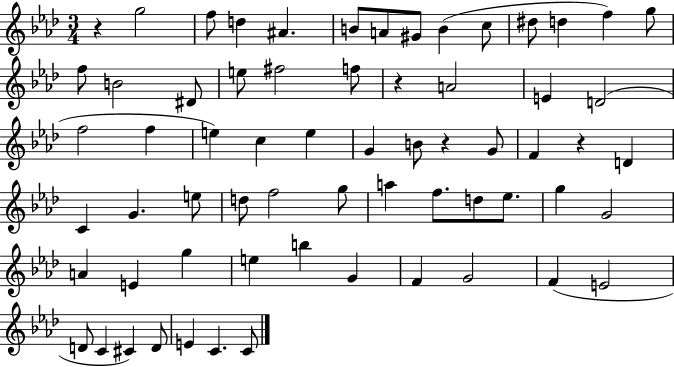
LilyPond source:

{
  \clef treble
  \numericTimeSignature
  \time 3/4
  \key aes \major
  r4 g''2 | f''8 d''4 ais'4. | b'8 a'8 gis'8 b'4( c''8 | dis''8 d''4 f''4) g''8 | \break f''8 b'2 dis'8 | e''8 fis''2 f''8 | r4 a'2 | e'4 d'2( | \break f''2 f''4 | e''4) c''4 e''4 | g'4 b'8 r4 g'8 | f'4 r4 d'4 | \break c'4 g'4. e''8 | d''8 f''2 g''8 | a''4 f''8. d''8 ees''8. | g''4 g'2 | \break a'4 e'4 g''4 | e''4 b''4 g'4 | f'4 g'2 | f'4( e'2 | \break d'8 c'4 cis'4) d'8 | e'4 c'4. c'8 | \bar "|."
}